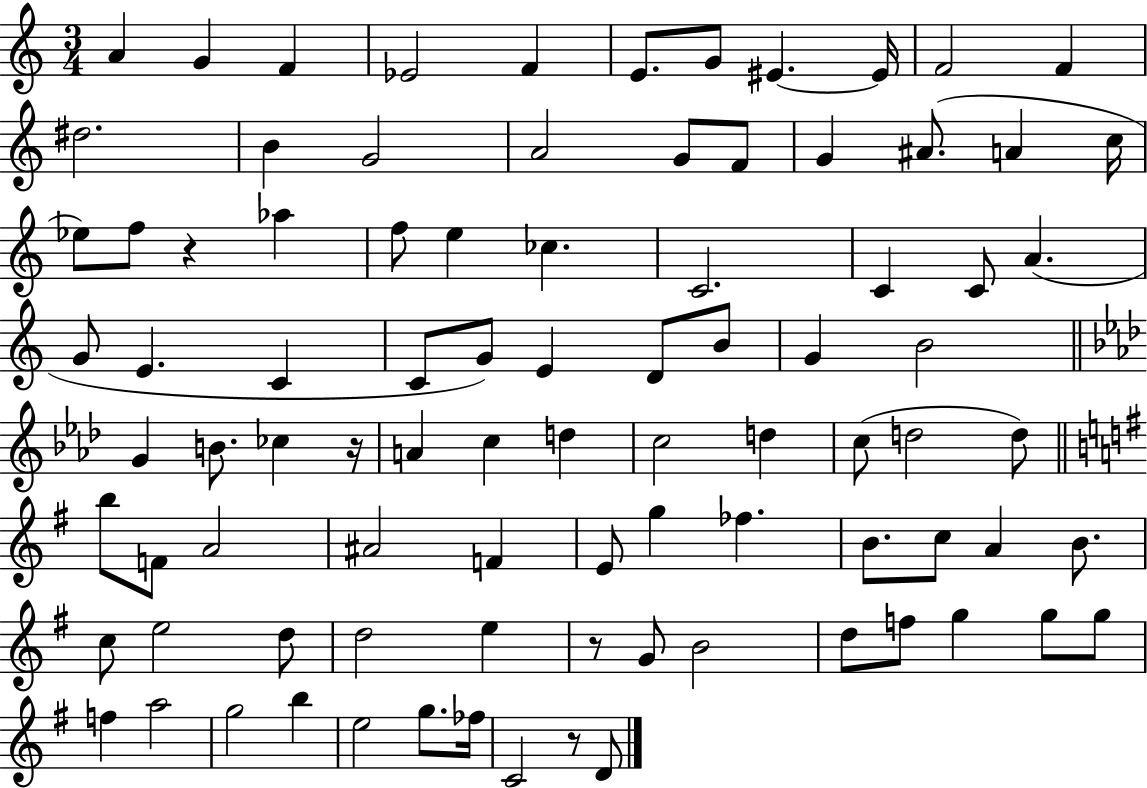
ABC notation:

X:1
T:
M:3/4
L:1/8
K:C
A2 G2 F2 | _E4 F2 | E3/2 G ^E3- ^E/2 | F4 F2 |
^d6 | B2 G4 | A4 G F | G2 (^A3/2 =A2 c/2 |
_e) f z2 _a2 | f e2 _c3 | C6 | C2 C (A3 |
G E3 C2 | C G) E2 D B | G2 B4 ||
K:Fm
G2 =B3/2 _c2 z/2 | =A2 c2 =d2 | c4 =d2 | (c =d4 =d) ||
K:G
b =F A4 | ^A4 =F2 | E g2 _f3 | B3/2 c A2 B3/2 |
c e4 d | d4 e2 | z G B4 | d =f g2 g g |
=f2 a4 | g4 b2 | e4 g3/2 _f/2 | C4 z D |]